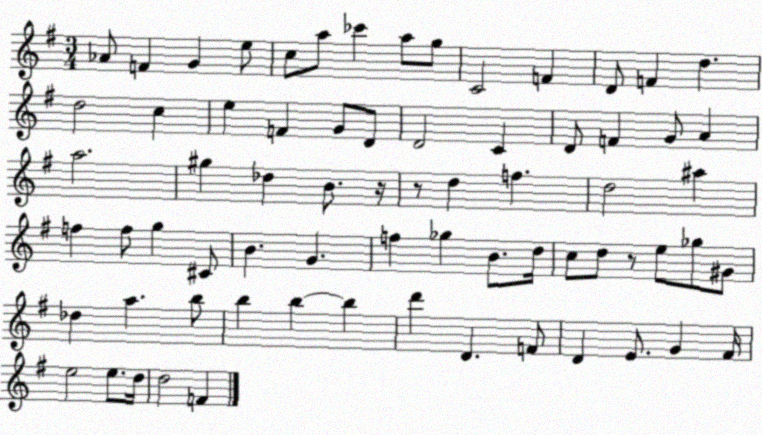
X:1
T:
M:3/4
L:1/8
K:G
_A =F2 G2 e | c a _c'2 a g | C4 =F2 | D =F2 d3 |
d4 c2 | e2 =F2 G D | D4 C2 | D =F2 G A2 |
a6 | ^g2 _d2 B3/2 z/2 | z d2 =f3 | d4 ^a2 |
=f2 =f g2 ^C | B3 G3 | =f2 _g2 B3/2 d/2 | c d z e _g ^G |
_d2 a3 b | b2 b2- b2 | d'2 D3 =F | D2 E3/2 G2 F/2 |
e4 e3/2 d/2 | d4 =F2 |]